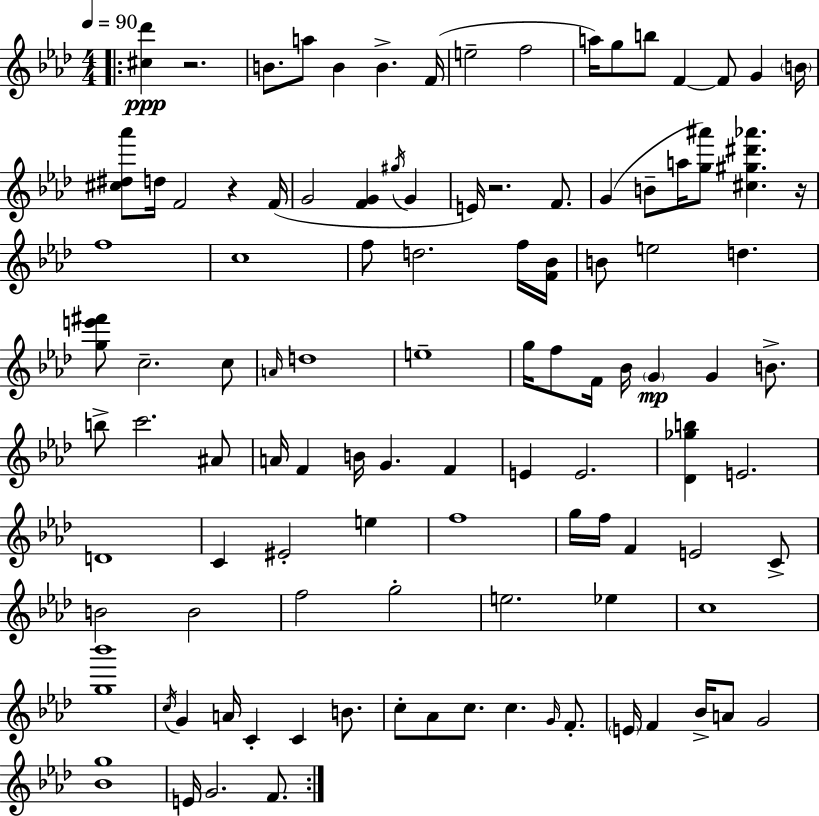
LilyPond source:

{
  \clef treble
  \numericTimeSignature
  \time 4/4
  \key f \minor
  \tempo 4 = 90
  \repeat volta 2 { \bar ".|:" <cis'' des'''>4\ppp r2. | b'8. a''8 b'4 b'4.-> f'16( | e''2-- f''2 | a''16) g''8 b''8 f'4~ f'8 g'4 \parenthesize b'16 | \break <cis'' dis'' aes'''>8 d''16 f'2 r4 f'16( | g'2 <f' g'>4 \acciaccatura { gis''16 } g'4 | e'16) r2. f'8. | g'4( b'8-- a''16 <g'' ais'''>8) <cis'' gis'' dis''' aes'''>4. r16 | \break f''1 | c''1 | f''8 d''2. f''16 <f' bes'>16 | b'8 e''2 d''4. | \break <g'' e''' fis'''>8 c''2.-- c''8 | \grace { a'16 } d''1 | e''1-- | g''16 f''8 f'16 bes'16 \parenthesize g'4\mp g'4 b'8.-> | \break b''8-> c'''2. ais'8 | a'16 f'4 b'16 g'4. f'4 | e'4 e'2. | <des' ges'' b''>4 e'2. | \break d'1 | c'4 eis'2-. e''4 | f''1 | g''16 f''16 f'4 e'2 c'8-> | \break b'2 b'2 | f''2 g''2-. | e''2. ees''4 | c''1 | \break <g'' bes'''>1 | \acciaccatura { c''16 } g'4 a'16 c'4-. c'4 b'8. | c''8-. aes'8 c''8. c''4. \grace { g'16 } f'8.-. | \parenthesize e'16 f'4 bes'16-> a'8 g'2 | \break <bes' g''>1 | e'16 g'2. f'8. | }
}